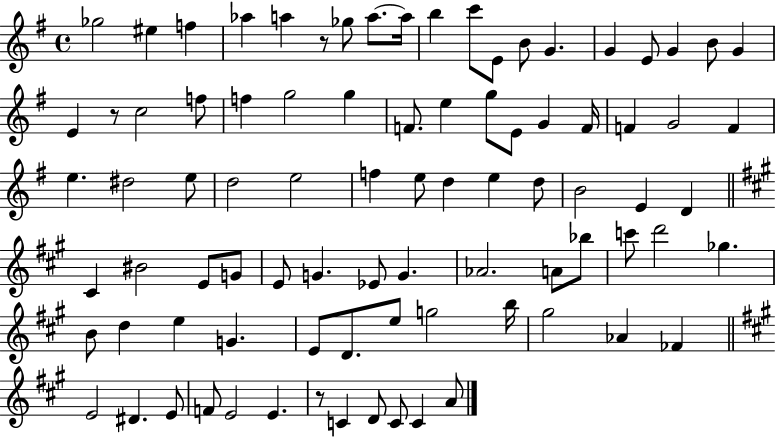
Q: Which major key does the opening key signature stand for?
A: G major